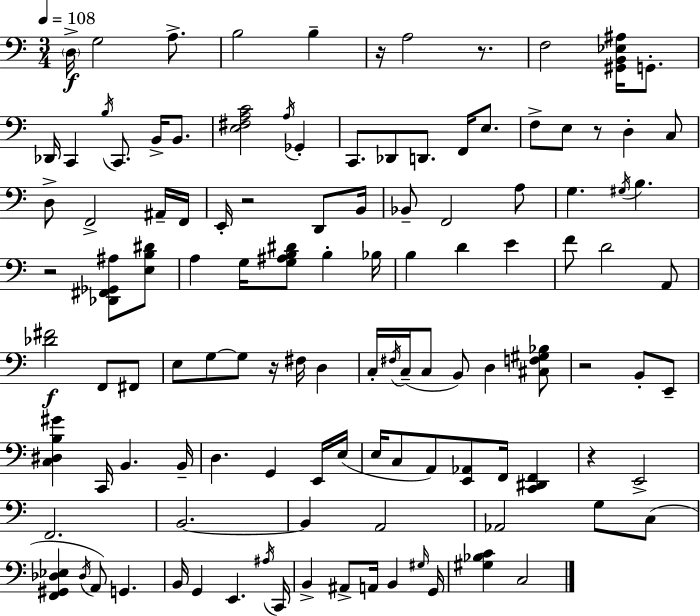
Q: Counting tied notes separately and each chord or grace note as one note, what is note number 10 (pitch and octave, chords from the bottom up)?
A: Db2